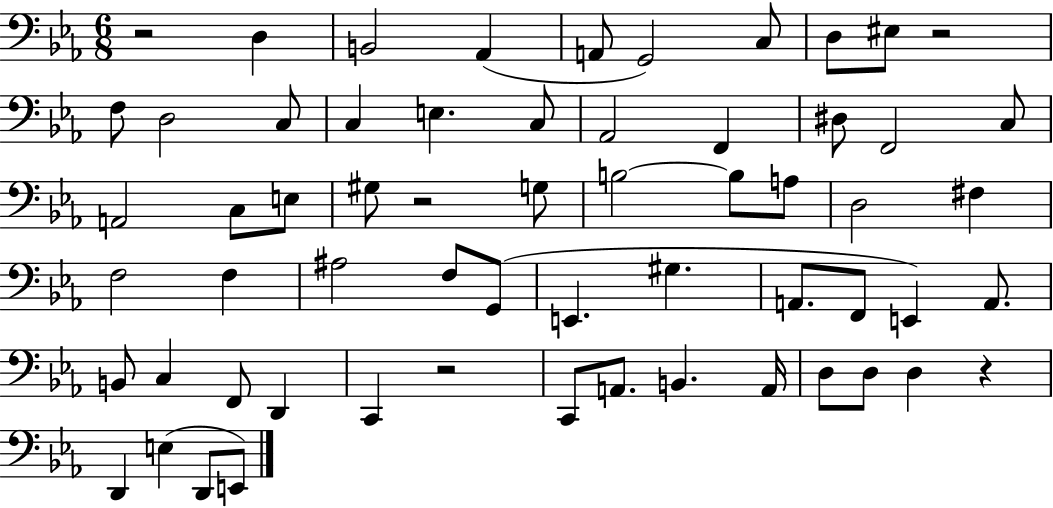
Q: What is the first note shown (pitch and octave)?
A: D3